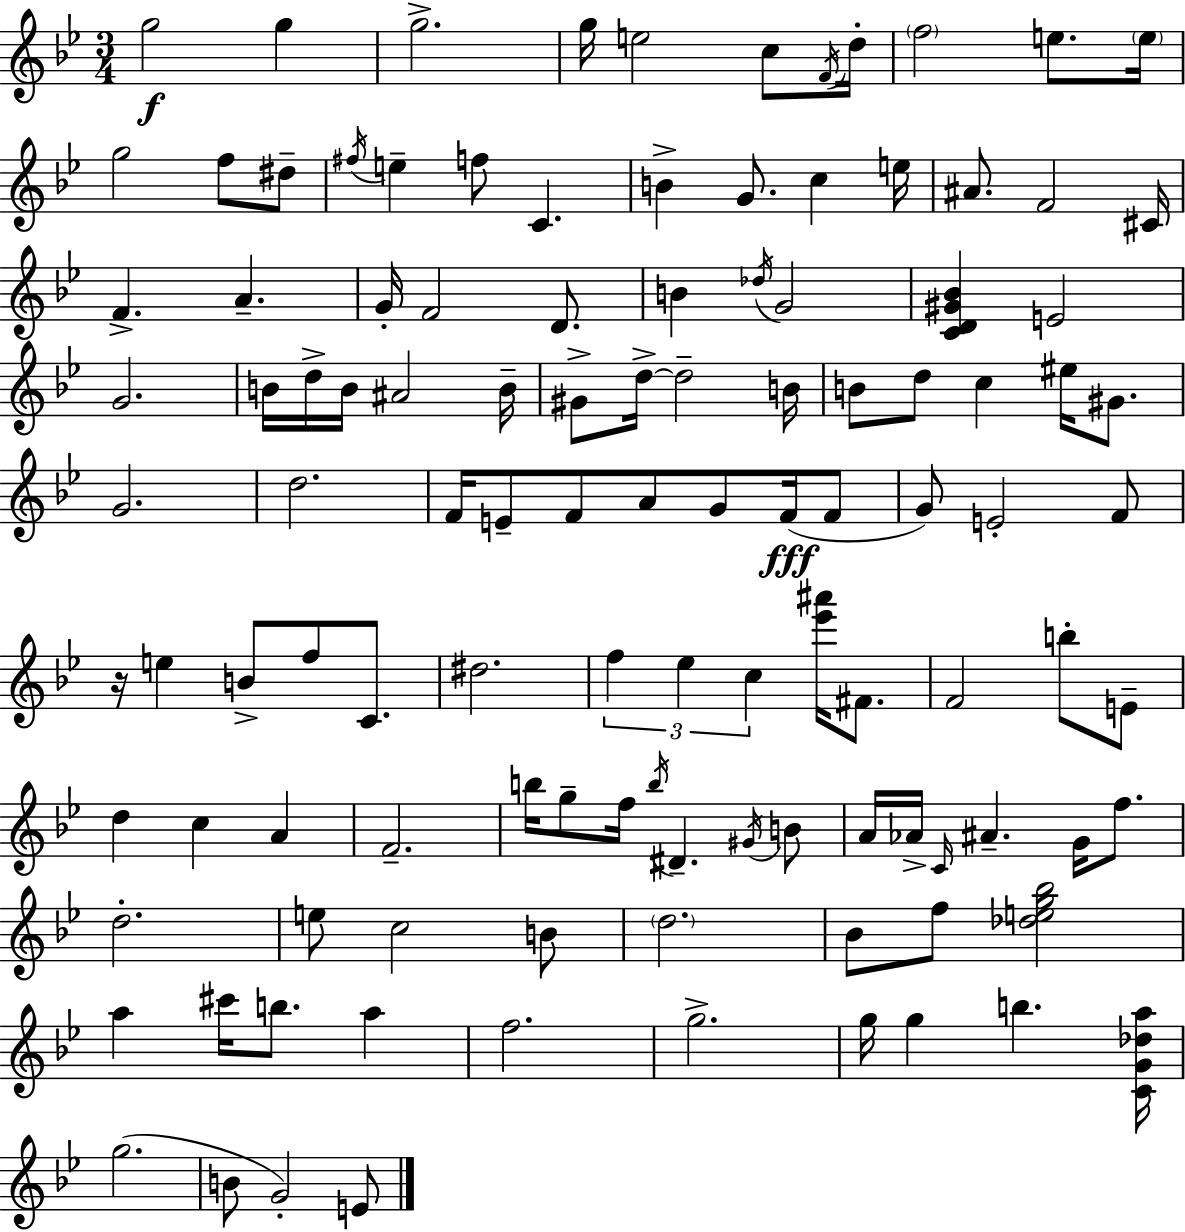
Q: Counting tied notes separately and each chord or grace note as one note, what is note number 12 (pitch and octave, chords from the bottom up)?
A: G5